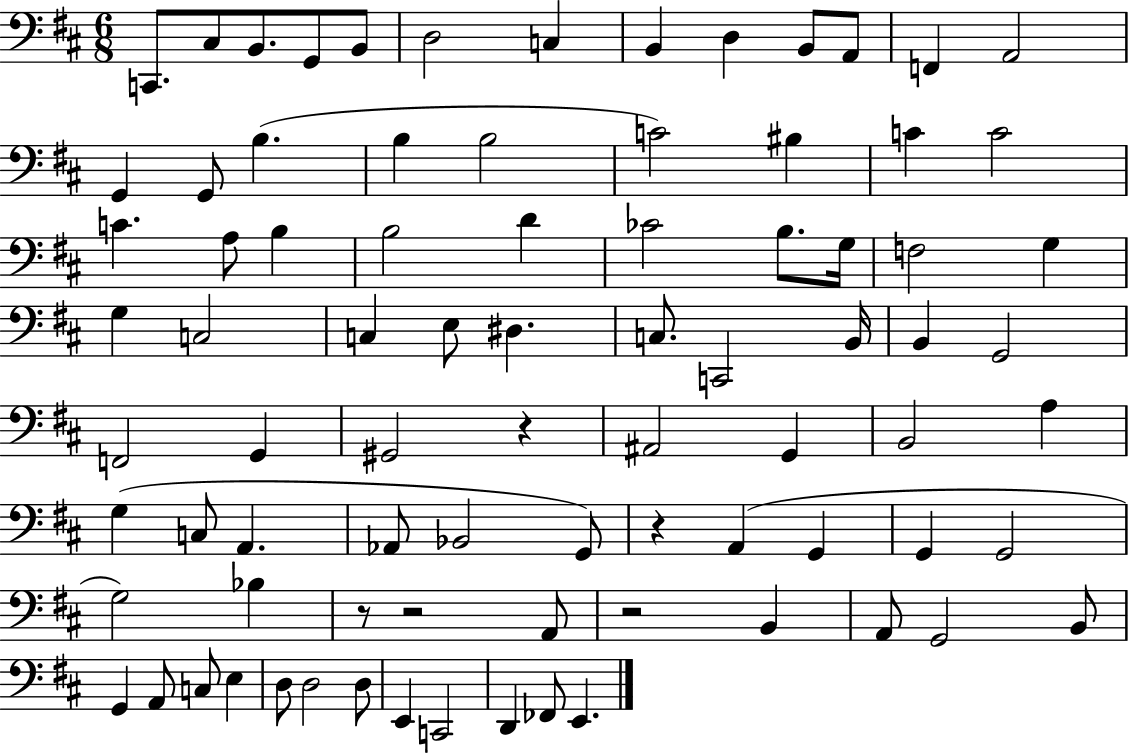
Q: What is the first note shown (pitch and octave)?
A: C2